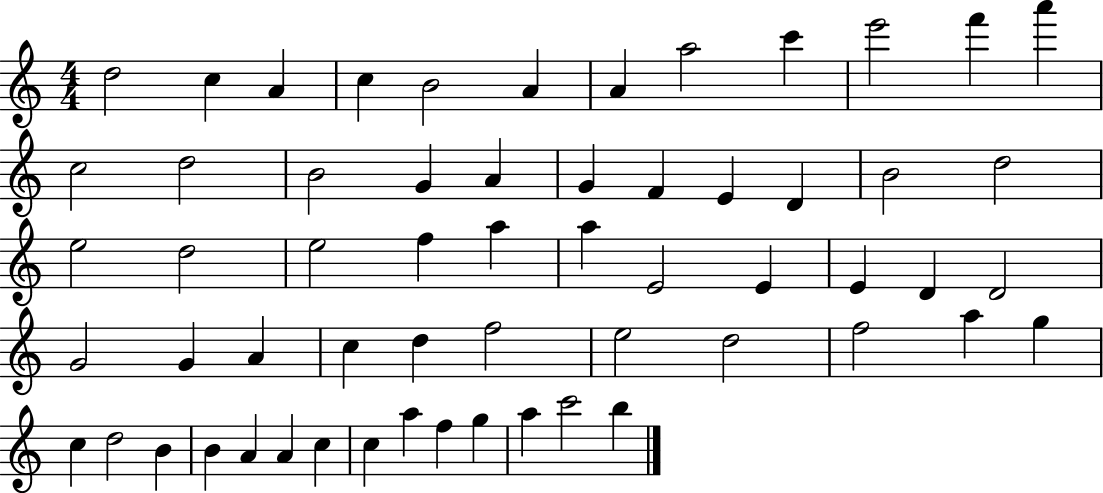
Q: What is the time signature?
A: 4/4